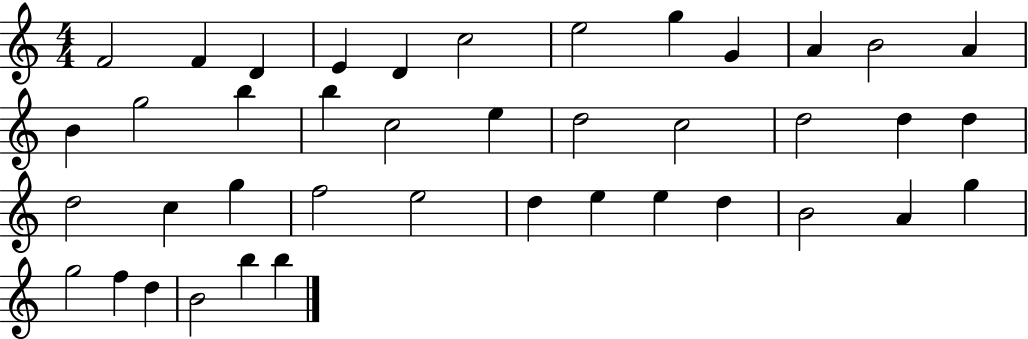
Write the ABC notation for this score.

X:1
T:
M:4/4
L:1/8
K:C
F4 F2 D2 | E2 D2 c4 | e4 g2 G2 | A2 B4 A2 |
B2 g4 b2 | b2 c4 e2 | d4 c4 | d4 d2 d2 |
d4 c2 g2 | f4 e4 | d2 e2 e2 d2 | B4 A2 g2 |
g4 f2 d2 | B4 b2 b2 |]